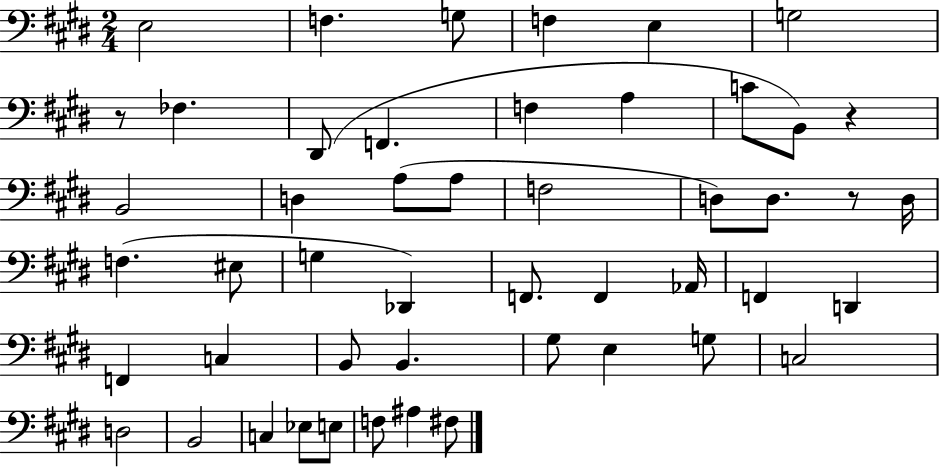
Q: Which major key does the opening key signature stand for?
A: E major